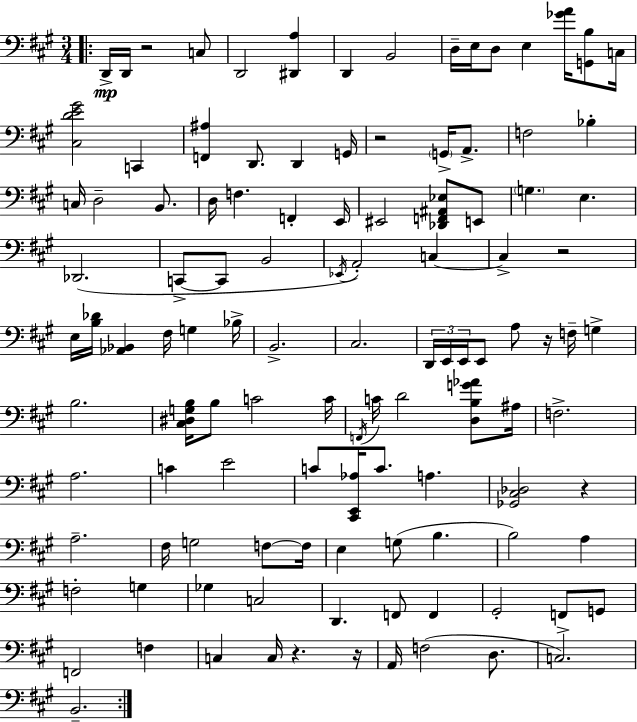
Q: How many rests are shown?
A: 7